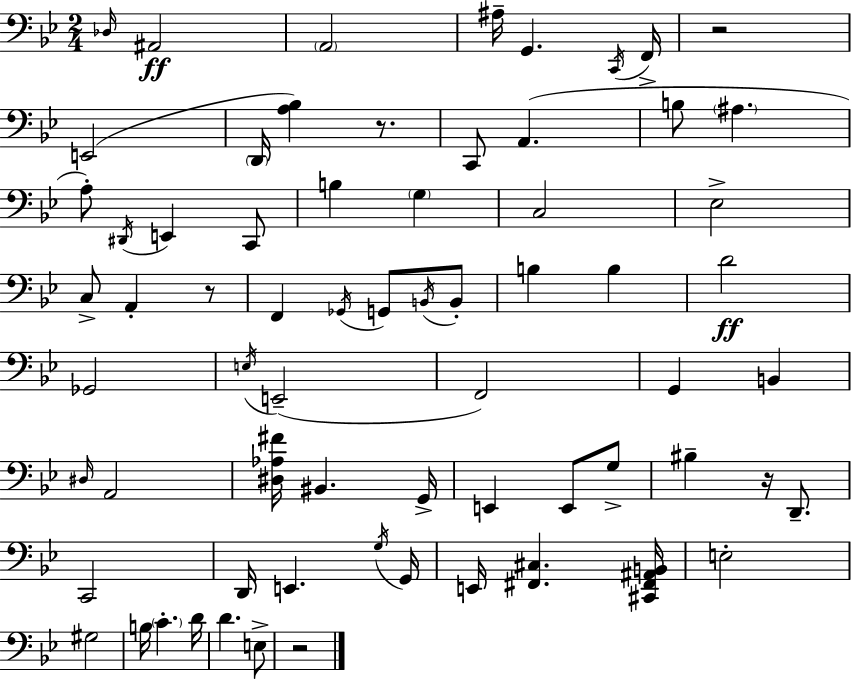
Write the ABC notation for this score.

X:1
T:
M:2/4
L:1/8
K:Gm clef=bass
{_D,/2} !ff!^A,,4 | A,,4 | !tenuto!^A,/2 G,,3 {/C,,/2} !accent!F,,/2 | z4 |
(=E,,4 | D,,/2 [A,B,]2) z3/2 | C,, (A,,3 | =B, ^A,3 |
.A,) {/^D,,/2} =E,,2 C,, | =B,2 G,2 | C,4 | !accent!E,4 |
!accent!C, .A,,2 z | F,,2 {/_G,,/2} =G,, {/=B,,/2} .=B,, | =B,2 =B,2 | !ff!D4 |
_G,,4 | {/=E,/2} (!tenuto!=E,,4 | F,,4) | G,,2 =B,,2 |
{^D,/2} A,,4 | [^D,_A,^F]/2 ^B,,3 !accent!G,,/2 | =E,,2 =E,, !accent!G, | !tenuto!^B,2 z/2 !tenuto!D,,3/2 |
C,,4 | D,,/2 =E,,3 {/G,/2} G,,/2 | =E,,/2 [^F,,^C,]3 [^C,,^F,,^A,,=B,,]/2 | .=E,4 |
^G,4 | =B,/2 .C3 D/2 | D3 !accent!=E, | z4 |]